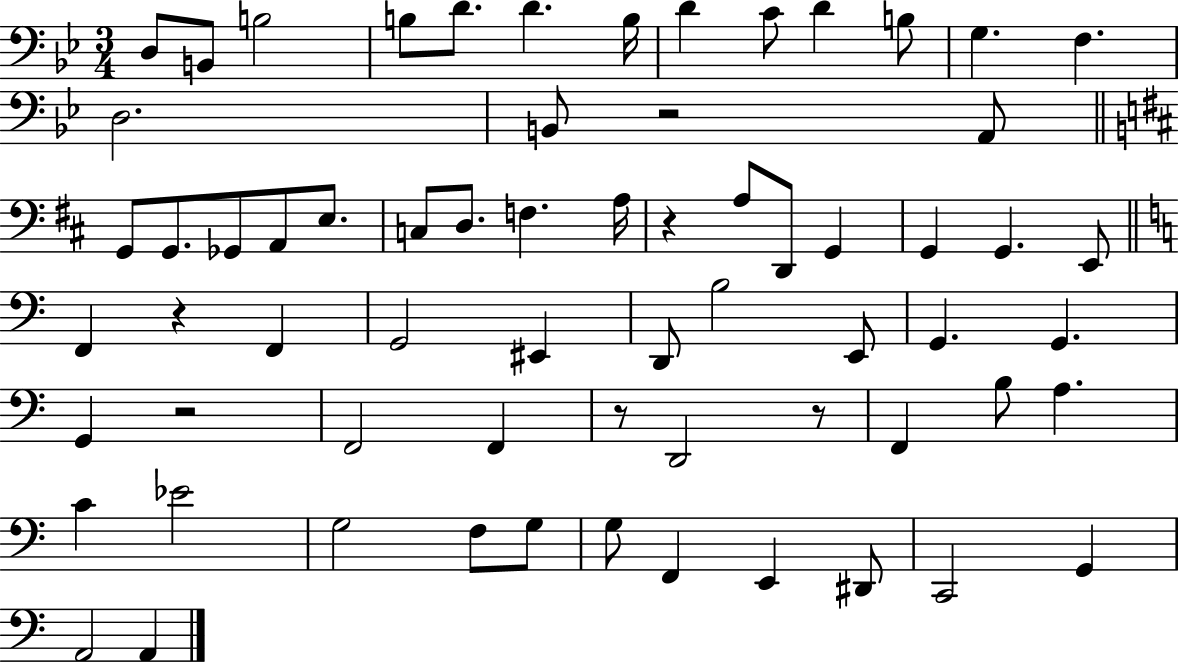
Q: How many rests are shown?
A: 6